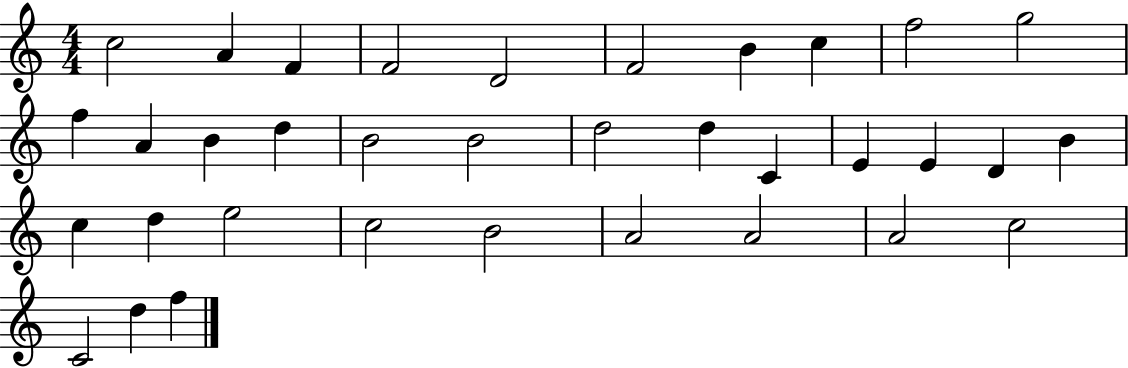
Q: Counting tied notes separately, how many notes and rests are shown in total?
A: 35